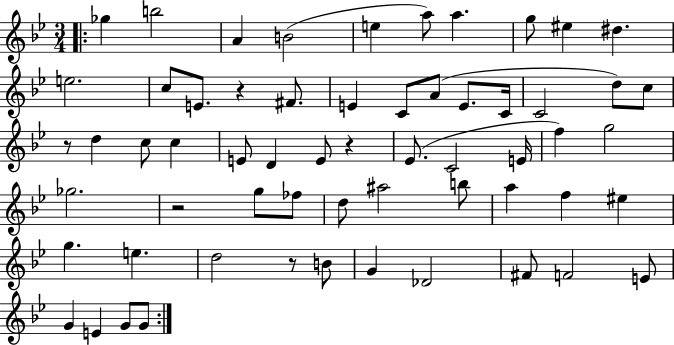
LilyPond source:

{
  \clef treble
  \numericTimeSignature
  \time 3/4
  \key bes \major
  \repeat volta 2 { \bar ".|:" ges''4 b''2 | a'4 b'2( | e''4 a''8) a''4. | g''8 eis''4 dis''4. | \break e''2. | c''8 e'8. r4 fis'8. | e'4 c'8 a'8( e'8. c'16 | c'2 d''8) c''8 | \break r8 d''4 c''8 c''4 | e'8 d'4 e'8 r4 | ees'8.( c'2 e'16 | f''4) g''2 | \break ges''2. | r2 g''8 fes''8 | d''8 ais''2 b''8 | a''4 f''4 eis''4 | \break g''4. e''4. | d''2 r8 b'8 | g'4 des'2 | fis'8 f'2 e'8 | \break g'4 e'4 g'8 g'8 | }
}